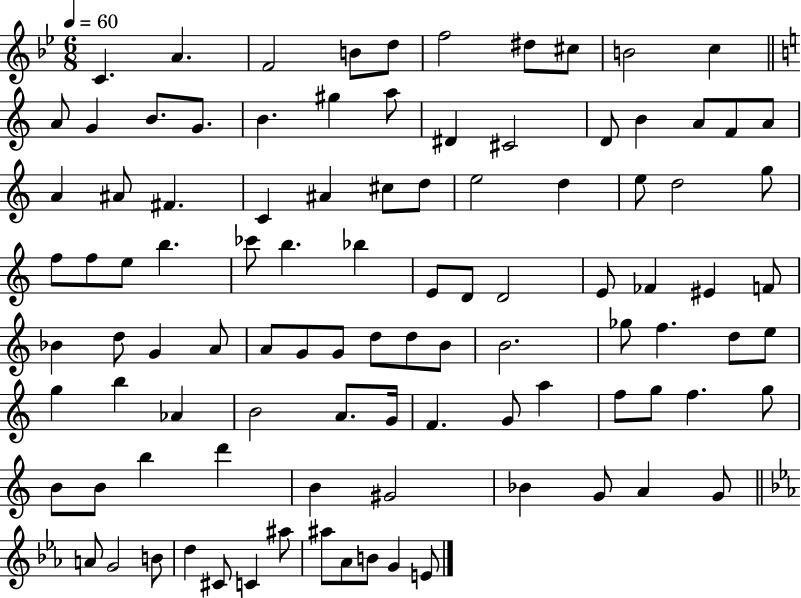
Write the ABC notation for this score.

X:1
T:
M:6/8
L:1/8
Q:1/4=60
K:Bb
C3 A3 | F4 =B d | f4 ^d ^c | =B4 c2 ||
K:C
A G2 B3/2 G3/2 | B3 ^g2 a | ^D2 ^C4 | D B2 A F A |
A2 ^A ^F3 | C2 ^A2 ^c d | e4 d2 | e d4 g |
f f e b3 | _c' b3 _b2 | E D D4 | E _F2 ^E2 =F |
_B2 d G2 A | A G G d d B | B6 | _g f3 d e |
g2 b2 _A2 | B4 A3/2 G/2 | F3 G a2 | f g f3 g |
B B b2 d'2 | B2 ^G4 | _B2 G A2 G ||
K:Eb
=A G4 =B | d2 ^C =C2 ^a | ^a _A =B G2 =E |]